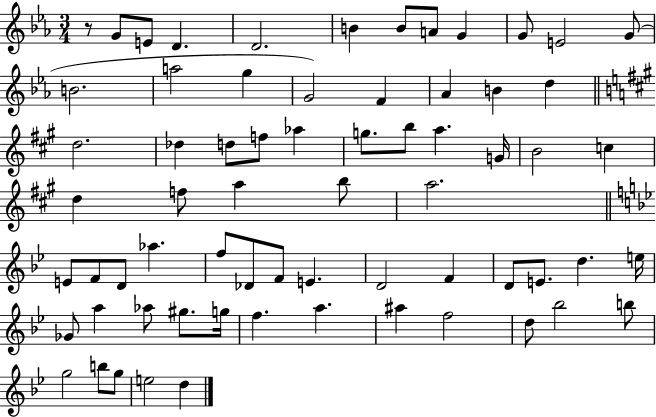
{
  \clef treble
  \numericTimeSignature
  \time 3/4
  \key ees \major
  r8 g'8 e'8 d'4. | d'2. | b'4 b'8 a'8 g'4 | g'8 e'2 g'8( | \break b'2. | a''2 g''4 | g'2) f'4 | aes'4 b'4 d''4 | \break \bar "||" \break \key a \major d''2. | des''4 d''8 f''8 aes''4 | g''8. b''8 a''4. g'16 | b'2 c''4 | \break d''4 f''8 a''4 b''8 | a''2. | \bar "||" \break \key bes \major e'8 f'8 d'8 aes''4. | f''8 des'8 f'8 e'4. | d'2 f'4 | d'8 e'8. d''4. e''16 | \break ges'8 a''4 aes''8 gis''8. g''16 | f''4. a''4. | ais''4 f''2 | d''8 bes''2 b''8 | \break g''2 b''8 g''8 | e''2 d''4 | \bar "|."
}